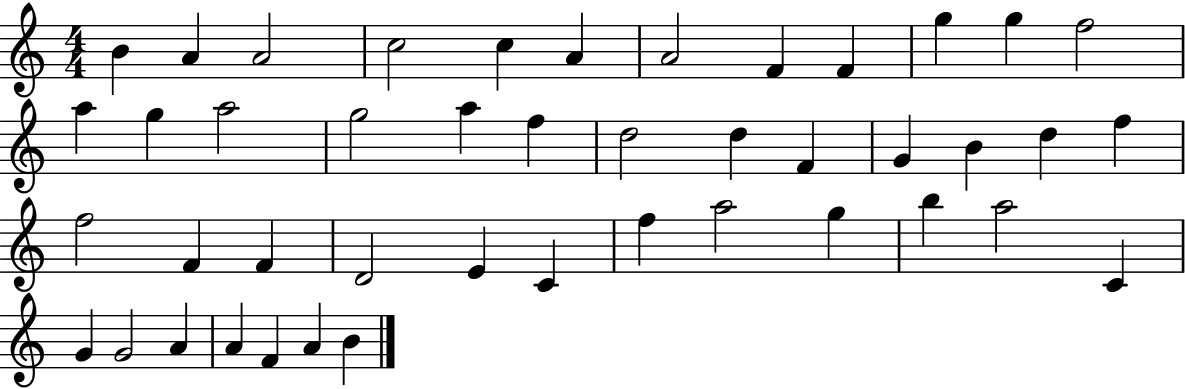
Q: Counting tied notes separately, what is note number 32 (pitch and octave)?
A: F5